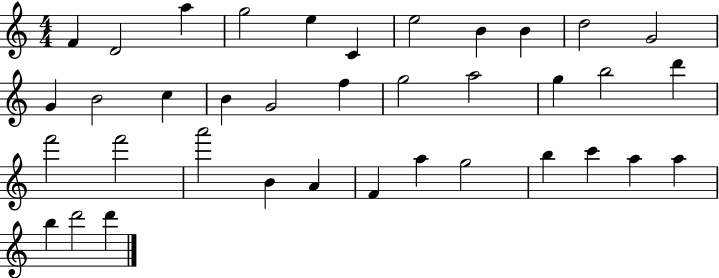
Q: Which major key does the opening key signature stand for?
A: C major